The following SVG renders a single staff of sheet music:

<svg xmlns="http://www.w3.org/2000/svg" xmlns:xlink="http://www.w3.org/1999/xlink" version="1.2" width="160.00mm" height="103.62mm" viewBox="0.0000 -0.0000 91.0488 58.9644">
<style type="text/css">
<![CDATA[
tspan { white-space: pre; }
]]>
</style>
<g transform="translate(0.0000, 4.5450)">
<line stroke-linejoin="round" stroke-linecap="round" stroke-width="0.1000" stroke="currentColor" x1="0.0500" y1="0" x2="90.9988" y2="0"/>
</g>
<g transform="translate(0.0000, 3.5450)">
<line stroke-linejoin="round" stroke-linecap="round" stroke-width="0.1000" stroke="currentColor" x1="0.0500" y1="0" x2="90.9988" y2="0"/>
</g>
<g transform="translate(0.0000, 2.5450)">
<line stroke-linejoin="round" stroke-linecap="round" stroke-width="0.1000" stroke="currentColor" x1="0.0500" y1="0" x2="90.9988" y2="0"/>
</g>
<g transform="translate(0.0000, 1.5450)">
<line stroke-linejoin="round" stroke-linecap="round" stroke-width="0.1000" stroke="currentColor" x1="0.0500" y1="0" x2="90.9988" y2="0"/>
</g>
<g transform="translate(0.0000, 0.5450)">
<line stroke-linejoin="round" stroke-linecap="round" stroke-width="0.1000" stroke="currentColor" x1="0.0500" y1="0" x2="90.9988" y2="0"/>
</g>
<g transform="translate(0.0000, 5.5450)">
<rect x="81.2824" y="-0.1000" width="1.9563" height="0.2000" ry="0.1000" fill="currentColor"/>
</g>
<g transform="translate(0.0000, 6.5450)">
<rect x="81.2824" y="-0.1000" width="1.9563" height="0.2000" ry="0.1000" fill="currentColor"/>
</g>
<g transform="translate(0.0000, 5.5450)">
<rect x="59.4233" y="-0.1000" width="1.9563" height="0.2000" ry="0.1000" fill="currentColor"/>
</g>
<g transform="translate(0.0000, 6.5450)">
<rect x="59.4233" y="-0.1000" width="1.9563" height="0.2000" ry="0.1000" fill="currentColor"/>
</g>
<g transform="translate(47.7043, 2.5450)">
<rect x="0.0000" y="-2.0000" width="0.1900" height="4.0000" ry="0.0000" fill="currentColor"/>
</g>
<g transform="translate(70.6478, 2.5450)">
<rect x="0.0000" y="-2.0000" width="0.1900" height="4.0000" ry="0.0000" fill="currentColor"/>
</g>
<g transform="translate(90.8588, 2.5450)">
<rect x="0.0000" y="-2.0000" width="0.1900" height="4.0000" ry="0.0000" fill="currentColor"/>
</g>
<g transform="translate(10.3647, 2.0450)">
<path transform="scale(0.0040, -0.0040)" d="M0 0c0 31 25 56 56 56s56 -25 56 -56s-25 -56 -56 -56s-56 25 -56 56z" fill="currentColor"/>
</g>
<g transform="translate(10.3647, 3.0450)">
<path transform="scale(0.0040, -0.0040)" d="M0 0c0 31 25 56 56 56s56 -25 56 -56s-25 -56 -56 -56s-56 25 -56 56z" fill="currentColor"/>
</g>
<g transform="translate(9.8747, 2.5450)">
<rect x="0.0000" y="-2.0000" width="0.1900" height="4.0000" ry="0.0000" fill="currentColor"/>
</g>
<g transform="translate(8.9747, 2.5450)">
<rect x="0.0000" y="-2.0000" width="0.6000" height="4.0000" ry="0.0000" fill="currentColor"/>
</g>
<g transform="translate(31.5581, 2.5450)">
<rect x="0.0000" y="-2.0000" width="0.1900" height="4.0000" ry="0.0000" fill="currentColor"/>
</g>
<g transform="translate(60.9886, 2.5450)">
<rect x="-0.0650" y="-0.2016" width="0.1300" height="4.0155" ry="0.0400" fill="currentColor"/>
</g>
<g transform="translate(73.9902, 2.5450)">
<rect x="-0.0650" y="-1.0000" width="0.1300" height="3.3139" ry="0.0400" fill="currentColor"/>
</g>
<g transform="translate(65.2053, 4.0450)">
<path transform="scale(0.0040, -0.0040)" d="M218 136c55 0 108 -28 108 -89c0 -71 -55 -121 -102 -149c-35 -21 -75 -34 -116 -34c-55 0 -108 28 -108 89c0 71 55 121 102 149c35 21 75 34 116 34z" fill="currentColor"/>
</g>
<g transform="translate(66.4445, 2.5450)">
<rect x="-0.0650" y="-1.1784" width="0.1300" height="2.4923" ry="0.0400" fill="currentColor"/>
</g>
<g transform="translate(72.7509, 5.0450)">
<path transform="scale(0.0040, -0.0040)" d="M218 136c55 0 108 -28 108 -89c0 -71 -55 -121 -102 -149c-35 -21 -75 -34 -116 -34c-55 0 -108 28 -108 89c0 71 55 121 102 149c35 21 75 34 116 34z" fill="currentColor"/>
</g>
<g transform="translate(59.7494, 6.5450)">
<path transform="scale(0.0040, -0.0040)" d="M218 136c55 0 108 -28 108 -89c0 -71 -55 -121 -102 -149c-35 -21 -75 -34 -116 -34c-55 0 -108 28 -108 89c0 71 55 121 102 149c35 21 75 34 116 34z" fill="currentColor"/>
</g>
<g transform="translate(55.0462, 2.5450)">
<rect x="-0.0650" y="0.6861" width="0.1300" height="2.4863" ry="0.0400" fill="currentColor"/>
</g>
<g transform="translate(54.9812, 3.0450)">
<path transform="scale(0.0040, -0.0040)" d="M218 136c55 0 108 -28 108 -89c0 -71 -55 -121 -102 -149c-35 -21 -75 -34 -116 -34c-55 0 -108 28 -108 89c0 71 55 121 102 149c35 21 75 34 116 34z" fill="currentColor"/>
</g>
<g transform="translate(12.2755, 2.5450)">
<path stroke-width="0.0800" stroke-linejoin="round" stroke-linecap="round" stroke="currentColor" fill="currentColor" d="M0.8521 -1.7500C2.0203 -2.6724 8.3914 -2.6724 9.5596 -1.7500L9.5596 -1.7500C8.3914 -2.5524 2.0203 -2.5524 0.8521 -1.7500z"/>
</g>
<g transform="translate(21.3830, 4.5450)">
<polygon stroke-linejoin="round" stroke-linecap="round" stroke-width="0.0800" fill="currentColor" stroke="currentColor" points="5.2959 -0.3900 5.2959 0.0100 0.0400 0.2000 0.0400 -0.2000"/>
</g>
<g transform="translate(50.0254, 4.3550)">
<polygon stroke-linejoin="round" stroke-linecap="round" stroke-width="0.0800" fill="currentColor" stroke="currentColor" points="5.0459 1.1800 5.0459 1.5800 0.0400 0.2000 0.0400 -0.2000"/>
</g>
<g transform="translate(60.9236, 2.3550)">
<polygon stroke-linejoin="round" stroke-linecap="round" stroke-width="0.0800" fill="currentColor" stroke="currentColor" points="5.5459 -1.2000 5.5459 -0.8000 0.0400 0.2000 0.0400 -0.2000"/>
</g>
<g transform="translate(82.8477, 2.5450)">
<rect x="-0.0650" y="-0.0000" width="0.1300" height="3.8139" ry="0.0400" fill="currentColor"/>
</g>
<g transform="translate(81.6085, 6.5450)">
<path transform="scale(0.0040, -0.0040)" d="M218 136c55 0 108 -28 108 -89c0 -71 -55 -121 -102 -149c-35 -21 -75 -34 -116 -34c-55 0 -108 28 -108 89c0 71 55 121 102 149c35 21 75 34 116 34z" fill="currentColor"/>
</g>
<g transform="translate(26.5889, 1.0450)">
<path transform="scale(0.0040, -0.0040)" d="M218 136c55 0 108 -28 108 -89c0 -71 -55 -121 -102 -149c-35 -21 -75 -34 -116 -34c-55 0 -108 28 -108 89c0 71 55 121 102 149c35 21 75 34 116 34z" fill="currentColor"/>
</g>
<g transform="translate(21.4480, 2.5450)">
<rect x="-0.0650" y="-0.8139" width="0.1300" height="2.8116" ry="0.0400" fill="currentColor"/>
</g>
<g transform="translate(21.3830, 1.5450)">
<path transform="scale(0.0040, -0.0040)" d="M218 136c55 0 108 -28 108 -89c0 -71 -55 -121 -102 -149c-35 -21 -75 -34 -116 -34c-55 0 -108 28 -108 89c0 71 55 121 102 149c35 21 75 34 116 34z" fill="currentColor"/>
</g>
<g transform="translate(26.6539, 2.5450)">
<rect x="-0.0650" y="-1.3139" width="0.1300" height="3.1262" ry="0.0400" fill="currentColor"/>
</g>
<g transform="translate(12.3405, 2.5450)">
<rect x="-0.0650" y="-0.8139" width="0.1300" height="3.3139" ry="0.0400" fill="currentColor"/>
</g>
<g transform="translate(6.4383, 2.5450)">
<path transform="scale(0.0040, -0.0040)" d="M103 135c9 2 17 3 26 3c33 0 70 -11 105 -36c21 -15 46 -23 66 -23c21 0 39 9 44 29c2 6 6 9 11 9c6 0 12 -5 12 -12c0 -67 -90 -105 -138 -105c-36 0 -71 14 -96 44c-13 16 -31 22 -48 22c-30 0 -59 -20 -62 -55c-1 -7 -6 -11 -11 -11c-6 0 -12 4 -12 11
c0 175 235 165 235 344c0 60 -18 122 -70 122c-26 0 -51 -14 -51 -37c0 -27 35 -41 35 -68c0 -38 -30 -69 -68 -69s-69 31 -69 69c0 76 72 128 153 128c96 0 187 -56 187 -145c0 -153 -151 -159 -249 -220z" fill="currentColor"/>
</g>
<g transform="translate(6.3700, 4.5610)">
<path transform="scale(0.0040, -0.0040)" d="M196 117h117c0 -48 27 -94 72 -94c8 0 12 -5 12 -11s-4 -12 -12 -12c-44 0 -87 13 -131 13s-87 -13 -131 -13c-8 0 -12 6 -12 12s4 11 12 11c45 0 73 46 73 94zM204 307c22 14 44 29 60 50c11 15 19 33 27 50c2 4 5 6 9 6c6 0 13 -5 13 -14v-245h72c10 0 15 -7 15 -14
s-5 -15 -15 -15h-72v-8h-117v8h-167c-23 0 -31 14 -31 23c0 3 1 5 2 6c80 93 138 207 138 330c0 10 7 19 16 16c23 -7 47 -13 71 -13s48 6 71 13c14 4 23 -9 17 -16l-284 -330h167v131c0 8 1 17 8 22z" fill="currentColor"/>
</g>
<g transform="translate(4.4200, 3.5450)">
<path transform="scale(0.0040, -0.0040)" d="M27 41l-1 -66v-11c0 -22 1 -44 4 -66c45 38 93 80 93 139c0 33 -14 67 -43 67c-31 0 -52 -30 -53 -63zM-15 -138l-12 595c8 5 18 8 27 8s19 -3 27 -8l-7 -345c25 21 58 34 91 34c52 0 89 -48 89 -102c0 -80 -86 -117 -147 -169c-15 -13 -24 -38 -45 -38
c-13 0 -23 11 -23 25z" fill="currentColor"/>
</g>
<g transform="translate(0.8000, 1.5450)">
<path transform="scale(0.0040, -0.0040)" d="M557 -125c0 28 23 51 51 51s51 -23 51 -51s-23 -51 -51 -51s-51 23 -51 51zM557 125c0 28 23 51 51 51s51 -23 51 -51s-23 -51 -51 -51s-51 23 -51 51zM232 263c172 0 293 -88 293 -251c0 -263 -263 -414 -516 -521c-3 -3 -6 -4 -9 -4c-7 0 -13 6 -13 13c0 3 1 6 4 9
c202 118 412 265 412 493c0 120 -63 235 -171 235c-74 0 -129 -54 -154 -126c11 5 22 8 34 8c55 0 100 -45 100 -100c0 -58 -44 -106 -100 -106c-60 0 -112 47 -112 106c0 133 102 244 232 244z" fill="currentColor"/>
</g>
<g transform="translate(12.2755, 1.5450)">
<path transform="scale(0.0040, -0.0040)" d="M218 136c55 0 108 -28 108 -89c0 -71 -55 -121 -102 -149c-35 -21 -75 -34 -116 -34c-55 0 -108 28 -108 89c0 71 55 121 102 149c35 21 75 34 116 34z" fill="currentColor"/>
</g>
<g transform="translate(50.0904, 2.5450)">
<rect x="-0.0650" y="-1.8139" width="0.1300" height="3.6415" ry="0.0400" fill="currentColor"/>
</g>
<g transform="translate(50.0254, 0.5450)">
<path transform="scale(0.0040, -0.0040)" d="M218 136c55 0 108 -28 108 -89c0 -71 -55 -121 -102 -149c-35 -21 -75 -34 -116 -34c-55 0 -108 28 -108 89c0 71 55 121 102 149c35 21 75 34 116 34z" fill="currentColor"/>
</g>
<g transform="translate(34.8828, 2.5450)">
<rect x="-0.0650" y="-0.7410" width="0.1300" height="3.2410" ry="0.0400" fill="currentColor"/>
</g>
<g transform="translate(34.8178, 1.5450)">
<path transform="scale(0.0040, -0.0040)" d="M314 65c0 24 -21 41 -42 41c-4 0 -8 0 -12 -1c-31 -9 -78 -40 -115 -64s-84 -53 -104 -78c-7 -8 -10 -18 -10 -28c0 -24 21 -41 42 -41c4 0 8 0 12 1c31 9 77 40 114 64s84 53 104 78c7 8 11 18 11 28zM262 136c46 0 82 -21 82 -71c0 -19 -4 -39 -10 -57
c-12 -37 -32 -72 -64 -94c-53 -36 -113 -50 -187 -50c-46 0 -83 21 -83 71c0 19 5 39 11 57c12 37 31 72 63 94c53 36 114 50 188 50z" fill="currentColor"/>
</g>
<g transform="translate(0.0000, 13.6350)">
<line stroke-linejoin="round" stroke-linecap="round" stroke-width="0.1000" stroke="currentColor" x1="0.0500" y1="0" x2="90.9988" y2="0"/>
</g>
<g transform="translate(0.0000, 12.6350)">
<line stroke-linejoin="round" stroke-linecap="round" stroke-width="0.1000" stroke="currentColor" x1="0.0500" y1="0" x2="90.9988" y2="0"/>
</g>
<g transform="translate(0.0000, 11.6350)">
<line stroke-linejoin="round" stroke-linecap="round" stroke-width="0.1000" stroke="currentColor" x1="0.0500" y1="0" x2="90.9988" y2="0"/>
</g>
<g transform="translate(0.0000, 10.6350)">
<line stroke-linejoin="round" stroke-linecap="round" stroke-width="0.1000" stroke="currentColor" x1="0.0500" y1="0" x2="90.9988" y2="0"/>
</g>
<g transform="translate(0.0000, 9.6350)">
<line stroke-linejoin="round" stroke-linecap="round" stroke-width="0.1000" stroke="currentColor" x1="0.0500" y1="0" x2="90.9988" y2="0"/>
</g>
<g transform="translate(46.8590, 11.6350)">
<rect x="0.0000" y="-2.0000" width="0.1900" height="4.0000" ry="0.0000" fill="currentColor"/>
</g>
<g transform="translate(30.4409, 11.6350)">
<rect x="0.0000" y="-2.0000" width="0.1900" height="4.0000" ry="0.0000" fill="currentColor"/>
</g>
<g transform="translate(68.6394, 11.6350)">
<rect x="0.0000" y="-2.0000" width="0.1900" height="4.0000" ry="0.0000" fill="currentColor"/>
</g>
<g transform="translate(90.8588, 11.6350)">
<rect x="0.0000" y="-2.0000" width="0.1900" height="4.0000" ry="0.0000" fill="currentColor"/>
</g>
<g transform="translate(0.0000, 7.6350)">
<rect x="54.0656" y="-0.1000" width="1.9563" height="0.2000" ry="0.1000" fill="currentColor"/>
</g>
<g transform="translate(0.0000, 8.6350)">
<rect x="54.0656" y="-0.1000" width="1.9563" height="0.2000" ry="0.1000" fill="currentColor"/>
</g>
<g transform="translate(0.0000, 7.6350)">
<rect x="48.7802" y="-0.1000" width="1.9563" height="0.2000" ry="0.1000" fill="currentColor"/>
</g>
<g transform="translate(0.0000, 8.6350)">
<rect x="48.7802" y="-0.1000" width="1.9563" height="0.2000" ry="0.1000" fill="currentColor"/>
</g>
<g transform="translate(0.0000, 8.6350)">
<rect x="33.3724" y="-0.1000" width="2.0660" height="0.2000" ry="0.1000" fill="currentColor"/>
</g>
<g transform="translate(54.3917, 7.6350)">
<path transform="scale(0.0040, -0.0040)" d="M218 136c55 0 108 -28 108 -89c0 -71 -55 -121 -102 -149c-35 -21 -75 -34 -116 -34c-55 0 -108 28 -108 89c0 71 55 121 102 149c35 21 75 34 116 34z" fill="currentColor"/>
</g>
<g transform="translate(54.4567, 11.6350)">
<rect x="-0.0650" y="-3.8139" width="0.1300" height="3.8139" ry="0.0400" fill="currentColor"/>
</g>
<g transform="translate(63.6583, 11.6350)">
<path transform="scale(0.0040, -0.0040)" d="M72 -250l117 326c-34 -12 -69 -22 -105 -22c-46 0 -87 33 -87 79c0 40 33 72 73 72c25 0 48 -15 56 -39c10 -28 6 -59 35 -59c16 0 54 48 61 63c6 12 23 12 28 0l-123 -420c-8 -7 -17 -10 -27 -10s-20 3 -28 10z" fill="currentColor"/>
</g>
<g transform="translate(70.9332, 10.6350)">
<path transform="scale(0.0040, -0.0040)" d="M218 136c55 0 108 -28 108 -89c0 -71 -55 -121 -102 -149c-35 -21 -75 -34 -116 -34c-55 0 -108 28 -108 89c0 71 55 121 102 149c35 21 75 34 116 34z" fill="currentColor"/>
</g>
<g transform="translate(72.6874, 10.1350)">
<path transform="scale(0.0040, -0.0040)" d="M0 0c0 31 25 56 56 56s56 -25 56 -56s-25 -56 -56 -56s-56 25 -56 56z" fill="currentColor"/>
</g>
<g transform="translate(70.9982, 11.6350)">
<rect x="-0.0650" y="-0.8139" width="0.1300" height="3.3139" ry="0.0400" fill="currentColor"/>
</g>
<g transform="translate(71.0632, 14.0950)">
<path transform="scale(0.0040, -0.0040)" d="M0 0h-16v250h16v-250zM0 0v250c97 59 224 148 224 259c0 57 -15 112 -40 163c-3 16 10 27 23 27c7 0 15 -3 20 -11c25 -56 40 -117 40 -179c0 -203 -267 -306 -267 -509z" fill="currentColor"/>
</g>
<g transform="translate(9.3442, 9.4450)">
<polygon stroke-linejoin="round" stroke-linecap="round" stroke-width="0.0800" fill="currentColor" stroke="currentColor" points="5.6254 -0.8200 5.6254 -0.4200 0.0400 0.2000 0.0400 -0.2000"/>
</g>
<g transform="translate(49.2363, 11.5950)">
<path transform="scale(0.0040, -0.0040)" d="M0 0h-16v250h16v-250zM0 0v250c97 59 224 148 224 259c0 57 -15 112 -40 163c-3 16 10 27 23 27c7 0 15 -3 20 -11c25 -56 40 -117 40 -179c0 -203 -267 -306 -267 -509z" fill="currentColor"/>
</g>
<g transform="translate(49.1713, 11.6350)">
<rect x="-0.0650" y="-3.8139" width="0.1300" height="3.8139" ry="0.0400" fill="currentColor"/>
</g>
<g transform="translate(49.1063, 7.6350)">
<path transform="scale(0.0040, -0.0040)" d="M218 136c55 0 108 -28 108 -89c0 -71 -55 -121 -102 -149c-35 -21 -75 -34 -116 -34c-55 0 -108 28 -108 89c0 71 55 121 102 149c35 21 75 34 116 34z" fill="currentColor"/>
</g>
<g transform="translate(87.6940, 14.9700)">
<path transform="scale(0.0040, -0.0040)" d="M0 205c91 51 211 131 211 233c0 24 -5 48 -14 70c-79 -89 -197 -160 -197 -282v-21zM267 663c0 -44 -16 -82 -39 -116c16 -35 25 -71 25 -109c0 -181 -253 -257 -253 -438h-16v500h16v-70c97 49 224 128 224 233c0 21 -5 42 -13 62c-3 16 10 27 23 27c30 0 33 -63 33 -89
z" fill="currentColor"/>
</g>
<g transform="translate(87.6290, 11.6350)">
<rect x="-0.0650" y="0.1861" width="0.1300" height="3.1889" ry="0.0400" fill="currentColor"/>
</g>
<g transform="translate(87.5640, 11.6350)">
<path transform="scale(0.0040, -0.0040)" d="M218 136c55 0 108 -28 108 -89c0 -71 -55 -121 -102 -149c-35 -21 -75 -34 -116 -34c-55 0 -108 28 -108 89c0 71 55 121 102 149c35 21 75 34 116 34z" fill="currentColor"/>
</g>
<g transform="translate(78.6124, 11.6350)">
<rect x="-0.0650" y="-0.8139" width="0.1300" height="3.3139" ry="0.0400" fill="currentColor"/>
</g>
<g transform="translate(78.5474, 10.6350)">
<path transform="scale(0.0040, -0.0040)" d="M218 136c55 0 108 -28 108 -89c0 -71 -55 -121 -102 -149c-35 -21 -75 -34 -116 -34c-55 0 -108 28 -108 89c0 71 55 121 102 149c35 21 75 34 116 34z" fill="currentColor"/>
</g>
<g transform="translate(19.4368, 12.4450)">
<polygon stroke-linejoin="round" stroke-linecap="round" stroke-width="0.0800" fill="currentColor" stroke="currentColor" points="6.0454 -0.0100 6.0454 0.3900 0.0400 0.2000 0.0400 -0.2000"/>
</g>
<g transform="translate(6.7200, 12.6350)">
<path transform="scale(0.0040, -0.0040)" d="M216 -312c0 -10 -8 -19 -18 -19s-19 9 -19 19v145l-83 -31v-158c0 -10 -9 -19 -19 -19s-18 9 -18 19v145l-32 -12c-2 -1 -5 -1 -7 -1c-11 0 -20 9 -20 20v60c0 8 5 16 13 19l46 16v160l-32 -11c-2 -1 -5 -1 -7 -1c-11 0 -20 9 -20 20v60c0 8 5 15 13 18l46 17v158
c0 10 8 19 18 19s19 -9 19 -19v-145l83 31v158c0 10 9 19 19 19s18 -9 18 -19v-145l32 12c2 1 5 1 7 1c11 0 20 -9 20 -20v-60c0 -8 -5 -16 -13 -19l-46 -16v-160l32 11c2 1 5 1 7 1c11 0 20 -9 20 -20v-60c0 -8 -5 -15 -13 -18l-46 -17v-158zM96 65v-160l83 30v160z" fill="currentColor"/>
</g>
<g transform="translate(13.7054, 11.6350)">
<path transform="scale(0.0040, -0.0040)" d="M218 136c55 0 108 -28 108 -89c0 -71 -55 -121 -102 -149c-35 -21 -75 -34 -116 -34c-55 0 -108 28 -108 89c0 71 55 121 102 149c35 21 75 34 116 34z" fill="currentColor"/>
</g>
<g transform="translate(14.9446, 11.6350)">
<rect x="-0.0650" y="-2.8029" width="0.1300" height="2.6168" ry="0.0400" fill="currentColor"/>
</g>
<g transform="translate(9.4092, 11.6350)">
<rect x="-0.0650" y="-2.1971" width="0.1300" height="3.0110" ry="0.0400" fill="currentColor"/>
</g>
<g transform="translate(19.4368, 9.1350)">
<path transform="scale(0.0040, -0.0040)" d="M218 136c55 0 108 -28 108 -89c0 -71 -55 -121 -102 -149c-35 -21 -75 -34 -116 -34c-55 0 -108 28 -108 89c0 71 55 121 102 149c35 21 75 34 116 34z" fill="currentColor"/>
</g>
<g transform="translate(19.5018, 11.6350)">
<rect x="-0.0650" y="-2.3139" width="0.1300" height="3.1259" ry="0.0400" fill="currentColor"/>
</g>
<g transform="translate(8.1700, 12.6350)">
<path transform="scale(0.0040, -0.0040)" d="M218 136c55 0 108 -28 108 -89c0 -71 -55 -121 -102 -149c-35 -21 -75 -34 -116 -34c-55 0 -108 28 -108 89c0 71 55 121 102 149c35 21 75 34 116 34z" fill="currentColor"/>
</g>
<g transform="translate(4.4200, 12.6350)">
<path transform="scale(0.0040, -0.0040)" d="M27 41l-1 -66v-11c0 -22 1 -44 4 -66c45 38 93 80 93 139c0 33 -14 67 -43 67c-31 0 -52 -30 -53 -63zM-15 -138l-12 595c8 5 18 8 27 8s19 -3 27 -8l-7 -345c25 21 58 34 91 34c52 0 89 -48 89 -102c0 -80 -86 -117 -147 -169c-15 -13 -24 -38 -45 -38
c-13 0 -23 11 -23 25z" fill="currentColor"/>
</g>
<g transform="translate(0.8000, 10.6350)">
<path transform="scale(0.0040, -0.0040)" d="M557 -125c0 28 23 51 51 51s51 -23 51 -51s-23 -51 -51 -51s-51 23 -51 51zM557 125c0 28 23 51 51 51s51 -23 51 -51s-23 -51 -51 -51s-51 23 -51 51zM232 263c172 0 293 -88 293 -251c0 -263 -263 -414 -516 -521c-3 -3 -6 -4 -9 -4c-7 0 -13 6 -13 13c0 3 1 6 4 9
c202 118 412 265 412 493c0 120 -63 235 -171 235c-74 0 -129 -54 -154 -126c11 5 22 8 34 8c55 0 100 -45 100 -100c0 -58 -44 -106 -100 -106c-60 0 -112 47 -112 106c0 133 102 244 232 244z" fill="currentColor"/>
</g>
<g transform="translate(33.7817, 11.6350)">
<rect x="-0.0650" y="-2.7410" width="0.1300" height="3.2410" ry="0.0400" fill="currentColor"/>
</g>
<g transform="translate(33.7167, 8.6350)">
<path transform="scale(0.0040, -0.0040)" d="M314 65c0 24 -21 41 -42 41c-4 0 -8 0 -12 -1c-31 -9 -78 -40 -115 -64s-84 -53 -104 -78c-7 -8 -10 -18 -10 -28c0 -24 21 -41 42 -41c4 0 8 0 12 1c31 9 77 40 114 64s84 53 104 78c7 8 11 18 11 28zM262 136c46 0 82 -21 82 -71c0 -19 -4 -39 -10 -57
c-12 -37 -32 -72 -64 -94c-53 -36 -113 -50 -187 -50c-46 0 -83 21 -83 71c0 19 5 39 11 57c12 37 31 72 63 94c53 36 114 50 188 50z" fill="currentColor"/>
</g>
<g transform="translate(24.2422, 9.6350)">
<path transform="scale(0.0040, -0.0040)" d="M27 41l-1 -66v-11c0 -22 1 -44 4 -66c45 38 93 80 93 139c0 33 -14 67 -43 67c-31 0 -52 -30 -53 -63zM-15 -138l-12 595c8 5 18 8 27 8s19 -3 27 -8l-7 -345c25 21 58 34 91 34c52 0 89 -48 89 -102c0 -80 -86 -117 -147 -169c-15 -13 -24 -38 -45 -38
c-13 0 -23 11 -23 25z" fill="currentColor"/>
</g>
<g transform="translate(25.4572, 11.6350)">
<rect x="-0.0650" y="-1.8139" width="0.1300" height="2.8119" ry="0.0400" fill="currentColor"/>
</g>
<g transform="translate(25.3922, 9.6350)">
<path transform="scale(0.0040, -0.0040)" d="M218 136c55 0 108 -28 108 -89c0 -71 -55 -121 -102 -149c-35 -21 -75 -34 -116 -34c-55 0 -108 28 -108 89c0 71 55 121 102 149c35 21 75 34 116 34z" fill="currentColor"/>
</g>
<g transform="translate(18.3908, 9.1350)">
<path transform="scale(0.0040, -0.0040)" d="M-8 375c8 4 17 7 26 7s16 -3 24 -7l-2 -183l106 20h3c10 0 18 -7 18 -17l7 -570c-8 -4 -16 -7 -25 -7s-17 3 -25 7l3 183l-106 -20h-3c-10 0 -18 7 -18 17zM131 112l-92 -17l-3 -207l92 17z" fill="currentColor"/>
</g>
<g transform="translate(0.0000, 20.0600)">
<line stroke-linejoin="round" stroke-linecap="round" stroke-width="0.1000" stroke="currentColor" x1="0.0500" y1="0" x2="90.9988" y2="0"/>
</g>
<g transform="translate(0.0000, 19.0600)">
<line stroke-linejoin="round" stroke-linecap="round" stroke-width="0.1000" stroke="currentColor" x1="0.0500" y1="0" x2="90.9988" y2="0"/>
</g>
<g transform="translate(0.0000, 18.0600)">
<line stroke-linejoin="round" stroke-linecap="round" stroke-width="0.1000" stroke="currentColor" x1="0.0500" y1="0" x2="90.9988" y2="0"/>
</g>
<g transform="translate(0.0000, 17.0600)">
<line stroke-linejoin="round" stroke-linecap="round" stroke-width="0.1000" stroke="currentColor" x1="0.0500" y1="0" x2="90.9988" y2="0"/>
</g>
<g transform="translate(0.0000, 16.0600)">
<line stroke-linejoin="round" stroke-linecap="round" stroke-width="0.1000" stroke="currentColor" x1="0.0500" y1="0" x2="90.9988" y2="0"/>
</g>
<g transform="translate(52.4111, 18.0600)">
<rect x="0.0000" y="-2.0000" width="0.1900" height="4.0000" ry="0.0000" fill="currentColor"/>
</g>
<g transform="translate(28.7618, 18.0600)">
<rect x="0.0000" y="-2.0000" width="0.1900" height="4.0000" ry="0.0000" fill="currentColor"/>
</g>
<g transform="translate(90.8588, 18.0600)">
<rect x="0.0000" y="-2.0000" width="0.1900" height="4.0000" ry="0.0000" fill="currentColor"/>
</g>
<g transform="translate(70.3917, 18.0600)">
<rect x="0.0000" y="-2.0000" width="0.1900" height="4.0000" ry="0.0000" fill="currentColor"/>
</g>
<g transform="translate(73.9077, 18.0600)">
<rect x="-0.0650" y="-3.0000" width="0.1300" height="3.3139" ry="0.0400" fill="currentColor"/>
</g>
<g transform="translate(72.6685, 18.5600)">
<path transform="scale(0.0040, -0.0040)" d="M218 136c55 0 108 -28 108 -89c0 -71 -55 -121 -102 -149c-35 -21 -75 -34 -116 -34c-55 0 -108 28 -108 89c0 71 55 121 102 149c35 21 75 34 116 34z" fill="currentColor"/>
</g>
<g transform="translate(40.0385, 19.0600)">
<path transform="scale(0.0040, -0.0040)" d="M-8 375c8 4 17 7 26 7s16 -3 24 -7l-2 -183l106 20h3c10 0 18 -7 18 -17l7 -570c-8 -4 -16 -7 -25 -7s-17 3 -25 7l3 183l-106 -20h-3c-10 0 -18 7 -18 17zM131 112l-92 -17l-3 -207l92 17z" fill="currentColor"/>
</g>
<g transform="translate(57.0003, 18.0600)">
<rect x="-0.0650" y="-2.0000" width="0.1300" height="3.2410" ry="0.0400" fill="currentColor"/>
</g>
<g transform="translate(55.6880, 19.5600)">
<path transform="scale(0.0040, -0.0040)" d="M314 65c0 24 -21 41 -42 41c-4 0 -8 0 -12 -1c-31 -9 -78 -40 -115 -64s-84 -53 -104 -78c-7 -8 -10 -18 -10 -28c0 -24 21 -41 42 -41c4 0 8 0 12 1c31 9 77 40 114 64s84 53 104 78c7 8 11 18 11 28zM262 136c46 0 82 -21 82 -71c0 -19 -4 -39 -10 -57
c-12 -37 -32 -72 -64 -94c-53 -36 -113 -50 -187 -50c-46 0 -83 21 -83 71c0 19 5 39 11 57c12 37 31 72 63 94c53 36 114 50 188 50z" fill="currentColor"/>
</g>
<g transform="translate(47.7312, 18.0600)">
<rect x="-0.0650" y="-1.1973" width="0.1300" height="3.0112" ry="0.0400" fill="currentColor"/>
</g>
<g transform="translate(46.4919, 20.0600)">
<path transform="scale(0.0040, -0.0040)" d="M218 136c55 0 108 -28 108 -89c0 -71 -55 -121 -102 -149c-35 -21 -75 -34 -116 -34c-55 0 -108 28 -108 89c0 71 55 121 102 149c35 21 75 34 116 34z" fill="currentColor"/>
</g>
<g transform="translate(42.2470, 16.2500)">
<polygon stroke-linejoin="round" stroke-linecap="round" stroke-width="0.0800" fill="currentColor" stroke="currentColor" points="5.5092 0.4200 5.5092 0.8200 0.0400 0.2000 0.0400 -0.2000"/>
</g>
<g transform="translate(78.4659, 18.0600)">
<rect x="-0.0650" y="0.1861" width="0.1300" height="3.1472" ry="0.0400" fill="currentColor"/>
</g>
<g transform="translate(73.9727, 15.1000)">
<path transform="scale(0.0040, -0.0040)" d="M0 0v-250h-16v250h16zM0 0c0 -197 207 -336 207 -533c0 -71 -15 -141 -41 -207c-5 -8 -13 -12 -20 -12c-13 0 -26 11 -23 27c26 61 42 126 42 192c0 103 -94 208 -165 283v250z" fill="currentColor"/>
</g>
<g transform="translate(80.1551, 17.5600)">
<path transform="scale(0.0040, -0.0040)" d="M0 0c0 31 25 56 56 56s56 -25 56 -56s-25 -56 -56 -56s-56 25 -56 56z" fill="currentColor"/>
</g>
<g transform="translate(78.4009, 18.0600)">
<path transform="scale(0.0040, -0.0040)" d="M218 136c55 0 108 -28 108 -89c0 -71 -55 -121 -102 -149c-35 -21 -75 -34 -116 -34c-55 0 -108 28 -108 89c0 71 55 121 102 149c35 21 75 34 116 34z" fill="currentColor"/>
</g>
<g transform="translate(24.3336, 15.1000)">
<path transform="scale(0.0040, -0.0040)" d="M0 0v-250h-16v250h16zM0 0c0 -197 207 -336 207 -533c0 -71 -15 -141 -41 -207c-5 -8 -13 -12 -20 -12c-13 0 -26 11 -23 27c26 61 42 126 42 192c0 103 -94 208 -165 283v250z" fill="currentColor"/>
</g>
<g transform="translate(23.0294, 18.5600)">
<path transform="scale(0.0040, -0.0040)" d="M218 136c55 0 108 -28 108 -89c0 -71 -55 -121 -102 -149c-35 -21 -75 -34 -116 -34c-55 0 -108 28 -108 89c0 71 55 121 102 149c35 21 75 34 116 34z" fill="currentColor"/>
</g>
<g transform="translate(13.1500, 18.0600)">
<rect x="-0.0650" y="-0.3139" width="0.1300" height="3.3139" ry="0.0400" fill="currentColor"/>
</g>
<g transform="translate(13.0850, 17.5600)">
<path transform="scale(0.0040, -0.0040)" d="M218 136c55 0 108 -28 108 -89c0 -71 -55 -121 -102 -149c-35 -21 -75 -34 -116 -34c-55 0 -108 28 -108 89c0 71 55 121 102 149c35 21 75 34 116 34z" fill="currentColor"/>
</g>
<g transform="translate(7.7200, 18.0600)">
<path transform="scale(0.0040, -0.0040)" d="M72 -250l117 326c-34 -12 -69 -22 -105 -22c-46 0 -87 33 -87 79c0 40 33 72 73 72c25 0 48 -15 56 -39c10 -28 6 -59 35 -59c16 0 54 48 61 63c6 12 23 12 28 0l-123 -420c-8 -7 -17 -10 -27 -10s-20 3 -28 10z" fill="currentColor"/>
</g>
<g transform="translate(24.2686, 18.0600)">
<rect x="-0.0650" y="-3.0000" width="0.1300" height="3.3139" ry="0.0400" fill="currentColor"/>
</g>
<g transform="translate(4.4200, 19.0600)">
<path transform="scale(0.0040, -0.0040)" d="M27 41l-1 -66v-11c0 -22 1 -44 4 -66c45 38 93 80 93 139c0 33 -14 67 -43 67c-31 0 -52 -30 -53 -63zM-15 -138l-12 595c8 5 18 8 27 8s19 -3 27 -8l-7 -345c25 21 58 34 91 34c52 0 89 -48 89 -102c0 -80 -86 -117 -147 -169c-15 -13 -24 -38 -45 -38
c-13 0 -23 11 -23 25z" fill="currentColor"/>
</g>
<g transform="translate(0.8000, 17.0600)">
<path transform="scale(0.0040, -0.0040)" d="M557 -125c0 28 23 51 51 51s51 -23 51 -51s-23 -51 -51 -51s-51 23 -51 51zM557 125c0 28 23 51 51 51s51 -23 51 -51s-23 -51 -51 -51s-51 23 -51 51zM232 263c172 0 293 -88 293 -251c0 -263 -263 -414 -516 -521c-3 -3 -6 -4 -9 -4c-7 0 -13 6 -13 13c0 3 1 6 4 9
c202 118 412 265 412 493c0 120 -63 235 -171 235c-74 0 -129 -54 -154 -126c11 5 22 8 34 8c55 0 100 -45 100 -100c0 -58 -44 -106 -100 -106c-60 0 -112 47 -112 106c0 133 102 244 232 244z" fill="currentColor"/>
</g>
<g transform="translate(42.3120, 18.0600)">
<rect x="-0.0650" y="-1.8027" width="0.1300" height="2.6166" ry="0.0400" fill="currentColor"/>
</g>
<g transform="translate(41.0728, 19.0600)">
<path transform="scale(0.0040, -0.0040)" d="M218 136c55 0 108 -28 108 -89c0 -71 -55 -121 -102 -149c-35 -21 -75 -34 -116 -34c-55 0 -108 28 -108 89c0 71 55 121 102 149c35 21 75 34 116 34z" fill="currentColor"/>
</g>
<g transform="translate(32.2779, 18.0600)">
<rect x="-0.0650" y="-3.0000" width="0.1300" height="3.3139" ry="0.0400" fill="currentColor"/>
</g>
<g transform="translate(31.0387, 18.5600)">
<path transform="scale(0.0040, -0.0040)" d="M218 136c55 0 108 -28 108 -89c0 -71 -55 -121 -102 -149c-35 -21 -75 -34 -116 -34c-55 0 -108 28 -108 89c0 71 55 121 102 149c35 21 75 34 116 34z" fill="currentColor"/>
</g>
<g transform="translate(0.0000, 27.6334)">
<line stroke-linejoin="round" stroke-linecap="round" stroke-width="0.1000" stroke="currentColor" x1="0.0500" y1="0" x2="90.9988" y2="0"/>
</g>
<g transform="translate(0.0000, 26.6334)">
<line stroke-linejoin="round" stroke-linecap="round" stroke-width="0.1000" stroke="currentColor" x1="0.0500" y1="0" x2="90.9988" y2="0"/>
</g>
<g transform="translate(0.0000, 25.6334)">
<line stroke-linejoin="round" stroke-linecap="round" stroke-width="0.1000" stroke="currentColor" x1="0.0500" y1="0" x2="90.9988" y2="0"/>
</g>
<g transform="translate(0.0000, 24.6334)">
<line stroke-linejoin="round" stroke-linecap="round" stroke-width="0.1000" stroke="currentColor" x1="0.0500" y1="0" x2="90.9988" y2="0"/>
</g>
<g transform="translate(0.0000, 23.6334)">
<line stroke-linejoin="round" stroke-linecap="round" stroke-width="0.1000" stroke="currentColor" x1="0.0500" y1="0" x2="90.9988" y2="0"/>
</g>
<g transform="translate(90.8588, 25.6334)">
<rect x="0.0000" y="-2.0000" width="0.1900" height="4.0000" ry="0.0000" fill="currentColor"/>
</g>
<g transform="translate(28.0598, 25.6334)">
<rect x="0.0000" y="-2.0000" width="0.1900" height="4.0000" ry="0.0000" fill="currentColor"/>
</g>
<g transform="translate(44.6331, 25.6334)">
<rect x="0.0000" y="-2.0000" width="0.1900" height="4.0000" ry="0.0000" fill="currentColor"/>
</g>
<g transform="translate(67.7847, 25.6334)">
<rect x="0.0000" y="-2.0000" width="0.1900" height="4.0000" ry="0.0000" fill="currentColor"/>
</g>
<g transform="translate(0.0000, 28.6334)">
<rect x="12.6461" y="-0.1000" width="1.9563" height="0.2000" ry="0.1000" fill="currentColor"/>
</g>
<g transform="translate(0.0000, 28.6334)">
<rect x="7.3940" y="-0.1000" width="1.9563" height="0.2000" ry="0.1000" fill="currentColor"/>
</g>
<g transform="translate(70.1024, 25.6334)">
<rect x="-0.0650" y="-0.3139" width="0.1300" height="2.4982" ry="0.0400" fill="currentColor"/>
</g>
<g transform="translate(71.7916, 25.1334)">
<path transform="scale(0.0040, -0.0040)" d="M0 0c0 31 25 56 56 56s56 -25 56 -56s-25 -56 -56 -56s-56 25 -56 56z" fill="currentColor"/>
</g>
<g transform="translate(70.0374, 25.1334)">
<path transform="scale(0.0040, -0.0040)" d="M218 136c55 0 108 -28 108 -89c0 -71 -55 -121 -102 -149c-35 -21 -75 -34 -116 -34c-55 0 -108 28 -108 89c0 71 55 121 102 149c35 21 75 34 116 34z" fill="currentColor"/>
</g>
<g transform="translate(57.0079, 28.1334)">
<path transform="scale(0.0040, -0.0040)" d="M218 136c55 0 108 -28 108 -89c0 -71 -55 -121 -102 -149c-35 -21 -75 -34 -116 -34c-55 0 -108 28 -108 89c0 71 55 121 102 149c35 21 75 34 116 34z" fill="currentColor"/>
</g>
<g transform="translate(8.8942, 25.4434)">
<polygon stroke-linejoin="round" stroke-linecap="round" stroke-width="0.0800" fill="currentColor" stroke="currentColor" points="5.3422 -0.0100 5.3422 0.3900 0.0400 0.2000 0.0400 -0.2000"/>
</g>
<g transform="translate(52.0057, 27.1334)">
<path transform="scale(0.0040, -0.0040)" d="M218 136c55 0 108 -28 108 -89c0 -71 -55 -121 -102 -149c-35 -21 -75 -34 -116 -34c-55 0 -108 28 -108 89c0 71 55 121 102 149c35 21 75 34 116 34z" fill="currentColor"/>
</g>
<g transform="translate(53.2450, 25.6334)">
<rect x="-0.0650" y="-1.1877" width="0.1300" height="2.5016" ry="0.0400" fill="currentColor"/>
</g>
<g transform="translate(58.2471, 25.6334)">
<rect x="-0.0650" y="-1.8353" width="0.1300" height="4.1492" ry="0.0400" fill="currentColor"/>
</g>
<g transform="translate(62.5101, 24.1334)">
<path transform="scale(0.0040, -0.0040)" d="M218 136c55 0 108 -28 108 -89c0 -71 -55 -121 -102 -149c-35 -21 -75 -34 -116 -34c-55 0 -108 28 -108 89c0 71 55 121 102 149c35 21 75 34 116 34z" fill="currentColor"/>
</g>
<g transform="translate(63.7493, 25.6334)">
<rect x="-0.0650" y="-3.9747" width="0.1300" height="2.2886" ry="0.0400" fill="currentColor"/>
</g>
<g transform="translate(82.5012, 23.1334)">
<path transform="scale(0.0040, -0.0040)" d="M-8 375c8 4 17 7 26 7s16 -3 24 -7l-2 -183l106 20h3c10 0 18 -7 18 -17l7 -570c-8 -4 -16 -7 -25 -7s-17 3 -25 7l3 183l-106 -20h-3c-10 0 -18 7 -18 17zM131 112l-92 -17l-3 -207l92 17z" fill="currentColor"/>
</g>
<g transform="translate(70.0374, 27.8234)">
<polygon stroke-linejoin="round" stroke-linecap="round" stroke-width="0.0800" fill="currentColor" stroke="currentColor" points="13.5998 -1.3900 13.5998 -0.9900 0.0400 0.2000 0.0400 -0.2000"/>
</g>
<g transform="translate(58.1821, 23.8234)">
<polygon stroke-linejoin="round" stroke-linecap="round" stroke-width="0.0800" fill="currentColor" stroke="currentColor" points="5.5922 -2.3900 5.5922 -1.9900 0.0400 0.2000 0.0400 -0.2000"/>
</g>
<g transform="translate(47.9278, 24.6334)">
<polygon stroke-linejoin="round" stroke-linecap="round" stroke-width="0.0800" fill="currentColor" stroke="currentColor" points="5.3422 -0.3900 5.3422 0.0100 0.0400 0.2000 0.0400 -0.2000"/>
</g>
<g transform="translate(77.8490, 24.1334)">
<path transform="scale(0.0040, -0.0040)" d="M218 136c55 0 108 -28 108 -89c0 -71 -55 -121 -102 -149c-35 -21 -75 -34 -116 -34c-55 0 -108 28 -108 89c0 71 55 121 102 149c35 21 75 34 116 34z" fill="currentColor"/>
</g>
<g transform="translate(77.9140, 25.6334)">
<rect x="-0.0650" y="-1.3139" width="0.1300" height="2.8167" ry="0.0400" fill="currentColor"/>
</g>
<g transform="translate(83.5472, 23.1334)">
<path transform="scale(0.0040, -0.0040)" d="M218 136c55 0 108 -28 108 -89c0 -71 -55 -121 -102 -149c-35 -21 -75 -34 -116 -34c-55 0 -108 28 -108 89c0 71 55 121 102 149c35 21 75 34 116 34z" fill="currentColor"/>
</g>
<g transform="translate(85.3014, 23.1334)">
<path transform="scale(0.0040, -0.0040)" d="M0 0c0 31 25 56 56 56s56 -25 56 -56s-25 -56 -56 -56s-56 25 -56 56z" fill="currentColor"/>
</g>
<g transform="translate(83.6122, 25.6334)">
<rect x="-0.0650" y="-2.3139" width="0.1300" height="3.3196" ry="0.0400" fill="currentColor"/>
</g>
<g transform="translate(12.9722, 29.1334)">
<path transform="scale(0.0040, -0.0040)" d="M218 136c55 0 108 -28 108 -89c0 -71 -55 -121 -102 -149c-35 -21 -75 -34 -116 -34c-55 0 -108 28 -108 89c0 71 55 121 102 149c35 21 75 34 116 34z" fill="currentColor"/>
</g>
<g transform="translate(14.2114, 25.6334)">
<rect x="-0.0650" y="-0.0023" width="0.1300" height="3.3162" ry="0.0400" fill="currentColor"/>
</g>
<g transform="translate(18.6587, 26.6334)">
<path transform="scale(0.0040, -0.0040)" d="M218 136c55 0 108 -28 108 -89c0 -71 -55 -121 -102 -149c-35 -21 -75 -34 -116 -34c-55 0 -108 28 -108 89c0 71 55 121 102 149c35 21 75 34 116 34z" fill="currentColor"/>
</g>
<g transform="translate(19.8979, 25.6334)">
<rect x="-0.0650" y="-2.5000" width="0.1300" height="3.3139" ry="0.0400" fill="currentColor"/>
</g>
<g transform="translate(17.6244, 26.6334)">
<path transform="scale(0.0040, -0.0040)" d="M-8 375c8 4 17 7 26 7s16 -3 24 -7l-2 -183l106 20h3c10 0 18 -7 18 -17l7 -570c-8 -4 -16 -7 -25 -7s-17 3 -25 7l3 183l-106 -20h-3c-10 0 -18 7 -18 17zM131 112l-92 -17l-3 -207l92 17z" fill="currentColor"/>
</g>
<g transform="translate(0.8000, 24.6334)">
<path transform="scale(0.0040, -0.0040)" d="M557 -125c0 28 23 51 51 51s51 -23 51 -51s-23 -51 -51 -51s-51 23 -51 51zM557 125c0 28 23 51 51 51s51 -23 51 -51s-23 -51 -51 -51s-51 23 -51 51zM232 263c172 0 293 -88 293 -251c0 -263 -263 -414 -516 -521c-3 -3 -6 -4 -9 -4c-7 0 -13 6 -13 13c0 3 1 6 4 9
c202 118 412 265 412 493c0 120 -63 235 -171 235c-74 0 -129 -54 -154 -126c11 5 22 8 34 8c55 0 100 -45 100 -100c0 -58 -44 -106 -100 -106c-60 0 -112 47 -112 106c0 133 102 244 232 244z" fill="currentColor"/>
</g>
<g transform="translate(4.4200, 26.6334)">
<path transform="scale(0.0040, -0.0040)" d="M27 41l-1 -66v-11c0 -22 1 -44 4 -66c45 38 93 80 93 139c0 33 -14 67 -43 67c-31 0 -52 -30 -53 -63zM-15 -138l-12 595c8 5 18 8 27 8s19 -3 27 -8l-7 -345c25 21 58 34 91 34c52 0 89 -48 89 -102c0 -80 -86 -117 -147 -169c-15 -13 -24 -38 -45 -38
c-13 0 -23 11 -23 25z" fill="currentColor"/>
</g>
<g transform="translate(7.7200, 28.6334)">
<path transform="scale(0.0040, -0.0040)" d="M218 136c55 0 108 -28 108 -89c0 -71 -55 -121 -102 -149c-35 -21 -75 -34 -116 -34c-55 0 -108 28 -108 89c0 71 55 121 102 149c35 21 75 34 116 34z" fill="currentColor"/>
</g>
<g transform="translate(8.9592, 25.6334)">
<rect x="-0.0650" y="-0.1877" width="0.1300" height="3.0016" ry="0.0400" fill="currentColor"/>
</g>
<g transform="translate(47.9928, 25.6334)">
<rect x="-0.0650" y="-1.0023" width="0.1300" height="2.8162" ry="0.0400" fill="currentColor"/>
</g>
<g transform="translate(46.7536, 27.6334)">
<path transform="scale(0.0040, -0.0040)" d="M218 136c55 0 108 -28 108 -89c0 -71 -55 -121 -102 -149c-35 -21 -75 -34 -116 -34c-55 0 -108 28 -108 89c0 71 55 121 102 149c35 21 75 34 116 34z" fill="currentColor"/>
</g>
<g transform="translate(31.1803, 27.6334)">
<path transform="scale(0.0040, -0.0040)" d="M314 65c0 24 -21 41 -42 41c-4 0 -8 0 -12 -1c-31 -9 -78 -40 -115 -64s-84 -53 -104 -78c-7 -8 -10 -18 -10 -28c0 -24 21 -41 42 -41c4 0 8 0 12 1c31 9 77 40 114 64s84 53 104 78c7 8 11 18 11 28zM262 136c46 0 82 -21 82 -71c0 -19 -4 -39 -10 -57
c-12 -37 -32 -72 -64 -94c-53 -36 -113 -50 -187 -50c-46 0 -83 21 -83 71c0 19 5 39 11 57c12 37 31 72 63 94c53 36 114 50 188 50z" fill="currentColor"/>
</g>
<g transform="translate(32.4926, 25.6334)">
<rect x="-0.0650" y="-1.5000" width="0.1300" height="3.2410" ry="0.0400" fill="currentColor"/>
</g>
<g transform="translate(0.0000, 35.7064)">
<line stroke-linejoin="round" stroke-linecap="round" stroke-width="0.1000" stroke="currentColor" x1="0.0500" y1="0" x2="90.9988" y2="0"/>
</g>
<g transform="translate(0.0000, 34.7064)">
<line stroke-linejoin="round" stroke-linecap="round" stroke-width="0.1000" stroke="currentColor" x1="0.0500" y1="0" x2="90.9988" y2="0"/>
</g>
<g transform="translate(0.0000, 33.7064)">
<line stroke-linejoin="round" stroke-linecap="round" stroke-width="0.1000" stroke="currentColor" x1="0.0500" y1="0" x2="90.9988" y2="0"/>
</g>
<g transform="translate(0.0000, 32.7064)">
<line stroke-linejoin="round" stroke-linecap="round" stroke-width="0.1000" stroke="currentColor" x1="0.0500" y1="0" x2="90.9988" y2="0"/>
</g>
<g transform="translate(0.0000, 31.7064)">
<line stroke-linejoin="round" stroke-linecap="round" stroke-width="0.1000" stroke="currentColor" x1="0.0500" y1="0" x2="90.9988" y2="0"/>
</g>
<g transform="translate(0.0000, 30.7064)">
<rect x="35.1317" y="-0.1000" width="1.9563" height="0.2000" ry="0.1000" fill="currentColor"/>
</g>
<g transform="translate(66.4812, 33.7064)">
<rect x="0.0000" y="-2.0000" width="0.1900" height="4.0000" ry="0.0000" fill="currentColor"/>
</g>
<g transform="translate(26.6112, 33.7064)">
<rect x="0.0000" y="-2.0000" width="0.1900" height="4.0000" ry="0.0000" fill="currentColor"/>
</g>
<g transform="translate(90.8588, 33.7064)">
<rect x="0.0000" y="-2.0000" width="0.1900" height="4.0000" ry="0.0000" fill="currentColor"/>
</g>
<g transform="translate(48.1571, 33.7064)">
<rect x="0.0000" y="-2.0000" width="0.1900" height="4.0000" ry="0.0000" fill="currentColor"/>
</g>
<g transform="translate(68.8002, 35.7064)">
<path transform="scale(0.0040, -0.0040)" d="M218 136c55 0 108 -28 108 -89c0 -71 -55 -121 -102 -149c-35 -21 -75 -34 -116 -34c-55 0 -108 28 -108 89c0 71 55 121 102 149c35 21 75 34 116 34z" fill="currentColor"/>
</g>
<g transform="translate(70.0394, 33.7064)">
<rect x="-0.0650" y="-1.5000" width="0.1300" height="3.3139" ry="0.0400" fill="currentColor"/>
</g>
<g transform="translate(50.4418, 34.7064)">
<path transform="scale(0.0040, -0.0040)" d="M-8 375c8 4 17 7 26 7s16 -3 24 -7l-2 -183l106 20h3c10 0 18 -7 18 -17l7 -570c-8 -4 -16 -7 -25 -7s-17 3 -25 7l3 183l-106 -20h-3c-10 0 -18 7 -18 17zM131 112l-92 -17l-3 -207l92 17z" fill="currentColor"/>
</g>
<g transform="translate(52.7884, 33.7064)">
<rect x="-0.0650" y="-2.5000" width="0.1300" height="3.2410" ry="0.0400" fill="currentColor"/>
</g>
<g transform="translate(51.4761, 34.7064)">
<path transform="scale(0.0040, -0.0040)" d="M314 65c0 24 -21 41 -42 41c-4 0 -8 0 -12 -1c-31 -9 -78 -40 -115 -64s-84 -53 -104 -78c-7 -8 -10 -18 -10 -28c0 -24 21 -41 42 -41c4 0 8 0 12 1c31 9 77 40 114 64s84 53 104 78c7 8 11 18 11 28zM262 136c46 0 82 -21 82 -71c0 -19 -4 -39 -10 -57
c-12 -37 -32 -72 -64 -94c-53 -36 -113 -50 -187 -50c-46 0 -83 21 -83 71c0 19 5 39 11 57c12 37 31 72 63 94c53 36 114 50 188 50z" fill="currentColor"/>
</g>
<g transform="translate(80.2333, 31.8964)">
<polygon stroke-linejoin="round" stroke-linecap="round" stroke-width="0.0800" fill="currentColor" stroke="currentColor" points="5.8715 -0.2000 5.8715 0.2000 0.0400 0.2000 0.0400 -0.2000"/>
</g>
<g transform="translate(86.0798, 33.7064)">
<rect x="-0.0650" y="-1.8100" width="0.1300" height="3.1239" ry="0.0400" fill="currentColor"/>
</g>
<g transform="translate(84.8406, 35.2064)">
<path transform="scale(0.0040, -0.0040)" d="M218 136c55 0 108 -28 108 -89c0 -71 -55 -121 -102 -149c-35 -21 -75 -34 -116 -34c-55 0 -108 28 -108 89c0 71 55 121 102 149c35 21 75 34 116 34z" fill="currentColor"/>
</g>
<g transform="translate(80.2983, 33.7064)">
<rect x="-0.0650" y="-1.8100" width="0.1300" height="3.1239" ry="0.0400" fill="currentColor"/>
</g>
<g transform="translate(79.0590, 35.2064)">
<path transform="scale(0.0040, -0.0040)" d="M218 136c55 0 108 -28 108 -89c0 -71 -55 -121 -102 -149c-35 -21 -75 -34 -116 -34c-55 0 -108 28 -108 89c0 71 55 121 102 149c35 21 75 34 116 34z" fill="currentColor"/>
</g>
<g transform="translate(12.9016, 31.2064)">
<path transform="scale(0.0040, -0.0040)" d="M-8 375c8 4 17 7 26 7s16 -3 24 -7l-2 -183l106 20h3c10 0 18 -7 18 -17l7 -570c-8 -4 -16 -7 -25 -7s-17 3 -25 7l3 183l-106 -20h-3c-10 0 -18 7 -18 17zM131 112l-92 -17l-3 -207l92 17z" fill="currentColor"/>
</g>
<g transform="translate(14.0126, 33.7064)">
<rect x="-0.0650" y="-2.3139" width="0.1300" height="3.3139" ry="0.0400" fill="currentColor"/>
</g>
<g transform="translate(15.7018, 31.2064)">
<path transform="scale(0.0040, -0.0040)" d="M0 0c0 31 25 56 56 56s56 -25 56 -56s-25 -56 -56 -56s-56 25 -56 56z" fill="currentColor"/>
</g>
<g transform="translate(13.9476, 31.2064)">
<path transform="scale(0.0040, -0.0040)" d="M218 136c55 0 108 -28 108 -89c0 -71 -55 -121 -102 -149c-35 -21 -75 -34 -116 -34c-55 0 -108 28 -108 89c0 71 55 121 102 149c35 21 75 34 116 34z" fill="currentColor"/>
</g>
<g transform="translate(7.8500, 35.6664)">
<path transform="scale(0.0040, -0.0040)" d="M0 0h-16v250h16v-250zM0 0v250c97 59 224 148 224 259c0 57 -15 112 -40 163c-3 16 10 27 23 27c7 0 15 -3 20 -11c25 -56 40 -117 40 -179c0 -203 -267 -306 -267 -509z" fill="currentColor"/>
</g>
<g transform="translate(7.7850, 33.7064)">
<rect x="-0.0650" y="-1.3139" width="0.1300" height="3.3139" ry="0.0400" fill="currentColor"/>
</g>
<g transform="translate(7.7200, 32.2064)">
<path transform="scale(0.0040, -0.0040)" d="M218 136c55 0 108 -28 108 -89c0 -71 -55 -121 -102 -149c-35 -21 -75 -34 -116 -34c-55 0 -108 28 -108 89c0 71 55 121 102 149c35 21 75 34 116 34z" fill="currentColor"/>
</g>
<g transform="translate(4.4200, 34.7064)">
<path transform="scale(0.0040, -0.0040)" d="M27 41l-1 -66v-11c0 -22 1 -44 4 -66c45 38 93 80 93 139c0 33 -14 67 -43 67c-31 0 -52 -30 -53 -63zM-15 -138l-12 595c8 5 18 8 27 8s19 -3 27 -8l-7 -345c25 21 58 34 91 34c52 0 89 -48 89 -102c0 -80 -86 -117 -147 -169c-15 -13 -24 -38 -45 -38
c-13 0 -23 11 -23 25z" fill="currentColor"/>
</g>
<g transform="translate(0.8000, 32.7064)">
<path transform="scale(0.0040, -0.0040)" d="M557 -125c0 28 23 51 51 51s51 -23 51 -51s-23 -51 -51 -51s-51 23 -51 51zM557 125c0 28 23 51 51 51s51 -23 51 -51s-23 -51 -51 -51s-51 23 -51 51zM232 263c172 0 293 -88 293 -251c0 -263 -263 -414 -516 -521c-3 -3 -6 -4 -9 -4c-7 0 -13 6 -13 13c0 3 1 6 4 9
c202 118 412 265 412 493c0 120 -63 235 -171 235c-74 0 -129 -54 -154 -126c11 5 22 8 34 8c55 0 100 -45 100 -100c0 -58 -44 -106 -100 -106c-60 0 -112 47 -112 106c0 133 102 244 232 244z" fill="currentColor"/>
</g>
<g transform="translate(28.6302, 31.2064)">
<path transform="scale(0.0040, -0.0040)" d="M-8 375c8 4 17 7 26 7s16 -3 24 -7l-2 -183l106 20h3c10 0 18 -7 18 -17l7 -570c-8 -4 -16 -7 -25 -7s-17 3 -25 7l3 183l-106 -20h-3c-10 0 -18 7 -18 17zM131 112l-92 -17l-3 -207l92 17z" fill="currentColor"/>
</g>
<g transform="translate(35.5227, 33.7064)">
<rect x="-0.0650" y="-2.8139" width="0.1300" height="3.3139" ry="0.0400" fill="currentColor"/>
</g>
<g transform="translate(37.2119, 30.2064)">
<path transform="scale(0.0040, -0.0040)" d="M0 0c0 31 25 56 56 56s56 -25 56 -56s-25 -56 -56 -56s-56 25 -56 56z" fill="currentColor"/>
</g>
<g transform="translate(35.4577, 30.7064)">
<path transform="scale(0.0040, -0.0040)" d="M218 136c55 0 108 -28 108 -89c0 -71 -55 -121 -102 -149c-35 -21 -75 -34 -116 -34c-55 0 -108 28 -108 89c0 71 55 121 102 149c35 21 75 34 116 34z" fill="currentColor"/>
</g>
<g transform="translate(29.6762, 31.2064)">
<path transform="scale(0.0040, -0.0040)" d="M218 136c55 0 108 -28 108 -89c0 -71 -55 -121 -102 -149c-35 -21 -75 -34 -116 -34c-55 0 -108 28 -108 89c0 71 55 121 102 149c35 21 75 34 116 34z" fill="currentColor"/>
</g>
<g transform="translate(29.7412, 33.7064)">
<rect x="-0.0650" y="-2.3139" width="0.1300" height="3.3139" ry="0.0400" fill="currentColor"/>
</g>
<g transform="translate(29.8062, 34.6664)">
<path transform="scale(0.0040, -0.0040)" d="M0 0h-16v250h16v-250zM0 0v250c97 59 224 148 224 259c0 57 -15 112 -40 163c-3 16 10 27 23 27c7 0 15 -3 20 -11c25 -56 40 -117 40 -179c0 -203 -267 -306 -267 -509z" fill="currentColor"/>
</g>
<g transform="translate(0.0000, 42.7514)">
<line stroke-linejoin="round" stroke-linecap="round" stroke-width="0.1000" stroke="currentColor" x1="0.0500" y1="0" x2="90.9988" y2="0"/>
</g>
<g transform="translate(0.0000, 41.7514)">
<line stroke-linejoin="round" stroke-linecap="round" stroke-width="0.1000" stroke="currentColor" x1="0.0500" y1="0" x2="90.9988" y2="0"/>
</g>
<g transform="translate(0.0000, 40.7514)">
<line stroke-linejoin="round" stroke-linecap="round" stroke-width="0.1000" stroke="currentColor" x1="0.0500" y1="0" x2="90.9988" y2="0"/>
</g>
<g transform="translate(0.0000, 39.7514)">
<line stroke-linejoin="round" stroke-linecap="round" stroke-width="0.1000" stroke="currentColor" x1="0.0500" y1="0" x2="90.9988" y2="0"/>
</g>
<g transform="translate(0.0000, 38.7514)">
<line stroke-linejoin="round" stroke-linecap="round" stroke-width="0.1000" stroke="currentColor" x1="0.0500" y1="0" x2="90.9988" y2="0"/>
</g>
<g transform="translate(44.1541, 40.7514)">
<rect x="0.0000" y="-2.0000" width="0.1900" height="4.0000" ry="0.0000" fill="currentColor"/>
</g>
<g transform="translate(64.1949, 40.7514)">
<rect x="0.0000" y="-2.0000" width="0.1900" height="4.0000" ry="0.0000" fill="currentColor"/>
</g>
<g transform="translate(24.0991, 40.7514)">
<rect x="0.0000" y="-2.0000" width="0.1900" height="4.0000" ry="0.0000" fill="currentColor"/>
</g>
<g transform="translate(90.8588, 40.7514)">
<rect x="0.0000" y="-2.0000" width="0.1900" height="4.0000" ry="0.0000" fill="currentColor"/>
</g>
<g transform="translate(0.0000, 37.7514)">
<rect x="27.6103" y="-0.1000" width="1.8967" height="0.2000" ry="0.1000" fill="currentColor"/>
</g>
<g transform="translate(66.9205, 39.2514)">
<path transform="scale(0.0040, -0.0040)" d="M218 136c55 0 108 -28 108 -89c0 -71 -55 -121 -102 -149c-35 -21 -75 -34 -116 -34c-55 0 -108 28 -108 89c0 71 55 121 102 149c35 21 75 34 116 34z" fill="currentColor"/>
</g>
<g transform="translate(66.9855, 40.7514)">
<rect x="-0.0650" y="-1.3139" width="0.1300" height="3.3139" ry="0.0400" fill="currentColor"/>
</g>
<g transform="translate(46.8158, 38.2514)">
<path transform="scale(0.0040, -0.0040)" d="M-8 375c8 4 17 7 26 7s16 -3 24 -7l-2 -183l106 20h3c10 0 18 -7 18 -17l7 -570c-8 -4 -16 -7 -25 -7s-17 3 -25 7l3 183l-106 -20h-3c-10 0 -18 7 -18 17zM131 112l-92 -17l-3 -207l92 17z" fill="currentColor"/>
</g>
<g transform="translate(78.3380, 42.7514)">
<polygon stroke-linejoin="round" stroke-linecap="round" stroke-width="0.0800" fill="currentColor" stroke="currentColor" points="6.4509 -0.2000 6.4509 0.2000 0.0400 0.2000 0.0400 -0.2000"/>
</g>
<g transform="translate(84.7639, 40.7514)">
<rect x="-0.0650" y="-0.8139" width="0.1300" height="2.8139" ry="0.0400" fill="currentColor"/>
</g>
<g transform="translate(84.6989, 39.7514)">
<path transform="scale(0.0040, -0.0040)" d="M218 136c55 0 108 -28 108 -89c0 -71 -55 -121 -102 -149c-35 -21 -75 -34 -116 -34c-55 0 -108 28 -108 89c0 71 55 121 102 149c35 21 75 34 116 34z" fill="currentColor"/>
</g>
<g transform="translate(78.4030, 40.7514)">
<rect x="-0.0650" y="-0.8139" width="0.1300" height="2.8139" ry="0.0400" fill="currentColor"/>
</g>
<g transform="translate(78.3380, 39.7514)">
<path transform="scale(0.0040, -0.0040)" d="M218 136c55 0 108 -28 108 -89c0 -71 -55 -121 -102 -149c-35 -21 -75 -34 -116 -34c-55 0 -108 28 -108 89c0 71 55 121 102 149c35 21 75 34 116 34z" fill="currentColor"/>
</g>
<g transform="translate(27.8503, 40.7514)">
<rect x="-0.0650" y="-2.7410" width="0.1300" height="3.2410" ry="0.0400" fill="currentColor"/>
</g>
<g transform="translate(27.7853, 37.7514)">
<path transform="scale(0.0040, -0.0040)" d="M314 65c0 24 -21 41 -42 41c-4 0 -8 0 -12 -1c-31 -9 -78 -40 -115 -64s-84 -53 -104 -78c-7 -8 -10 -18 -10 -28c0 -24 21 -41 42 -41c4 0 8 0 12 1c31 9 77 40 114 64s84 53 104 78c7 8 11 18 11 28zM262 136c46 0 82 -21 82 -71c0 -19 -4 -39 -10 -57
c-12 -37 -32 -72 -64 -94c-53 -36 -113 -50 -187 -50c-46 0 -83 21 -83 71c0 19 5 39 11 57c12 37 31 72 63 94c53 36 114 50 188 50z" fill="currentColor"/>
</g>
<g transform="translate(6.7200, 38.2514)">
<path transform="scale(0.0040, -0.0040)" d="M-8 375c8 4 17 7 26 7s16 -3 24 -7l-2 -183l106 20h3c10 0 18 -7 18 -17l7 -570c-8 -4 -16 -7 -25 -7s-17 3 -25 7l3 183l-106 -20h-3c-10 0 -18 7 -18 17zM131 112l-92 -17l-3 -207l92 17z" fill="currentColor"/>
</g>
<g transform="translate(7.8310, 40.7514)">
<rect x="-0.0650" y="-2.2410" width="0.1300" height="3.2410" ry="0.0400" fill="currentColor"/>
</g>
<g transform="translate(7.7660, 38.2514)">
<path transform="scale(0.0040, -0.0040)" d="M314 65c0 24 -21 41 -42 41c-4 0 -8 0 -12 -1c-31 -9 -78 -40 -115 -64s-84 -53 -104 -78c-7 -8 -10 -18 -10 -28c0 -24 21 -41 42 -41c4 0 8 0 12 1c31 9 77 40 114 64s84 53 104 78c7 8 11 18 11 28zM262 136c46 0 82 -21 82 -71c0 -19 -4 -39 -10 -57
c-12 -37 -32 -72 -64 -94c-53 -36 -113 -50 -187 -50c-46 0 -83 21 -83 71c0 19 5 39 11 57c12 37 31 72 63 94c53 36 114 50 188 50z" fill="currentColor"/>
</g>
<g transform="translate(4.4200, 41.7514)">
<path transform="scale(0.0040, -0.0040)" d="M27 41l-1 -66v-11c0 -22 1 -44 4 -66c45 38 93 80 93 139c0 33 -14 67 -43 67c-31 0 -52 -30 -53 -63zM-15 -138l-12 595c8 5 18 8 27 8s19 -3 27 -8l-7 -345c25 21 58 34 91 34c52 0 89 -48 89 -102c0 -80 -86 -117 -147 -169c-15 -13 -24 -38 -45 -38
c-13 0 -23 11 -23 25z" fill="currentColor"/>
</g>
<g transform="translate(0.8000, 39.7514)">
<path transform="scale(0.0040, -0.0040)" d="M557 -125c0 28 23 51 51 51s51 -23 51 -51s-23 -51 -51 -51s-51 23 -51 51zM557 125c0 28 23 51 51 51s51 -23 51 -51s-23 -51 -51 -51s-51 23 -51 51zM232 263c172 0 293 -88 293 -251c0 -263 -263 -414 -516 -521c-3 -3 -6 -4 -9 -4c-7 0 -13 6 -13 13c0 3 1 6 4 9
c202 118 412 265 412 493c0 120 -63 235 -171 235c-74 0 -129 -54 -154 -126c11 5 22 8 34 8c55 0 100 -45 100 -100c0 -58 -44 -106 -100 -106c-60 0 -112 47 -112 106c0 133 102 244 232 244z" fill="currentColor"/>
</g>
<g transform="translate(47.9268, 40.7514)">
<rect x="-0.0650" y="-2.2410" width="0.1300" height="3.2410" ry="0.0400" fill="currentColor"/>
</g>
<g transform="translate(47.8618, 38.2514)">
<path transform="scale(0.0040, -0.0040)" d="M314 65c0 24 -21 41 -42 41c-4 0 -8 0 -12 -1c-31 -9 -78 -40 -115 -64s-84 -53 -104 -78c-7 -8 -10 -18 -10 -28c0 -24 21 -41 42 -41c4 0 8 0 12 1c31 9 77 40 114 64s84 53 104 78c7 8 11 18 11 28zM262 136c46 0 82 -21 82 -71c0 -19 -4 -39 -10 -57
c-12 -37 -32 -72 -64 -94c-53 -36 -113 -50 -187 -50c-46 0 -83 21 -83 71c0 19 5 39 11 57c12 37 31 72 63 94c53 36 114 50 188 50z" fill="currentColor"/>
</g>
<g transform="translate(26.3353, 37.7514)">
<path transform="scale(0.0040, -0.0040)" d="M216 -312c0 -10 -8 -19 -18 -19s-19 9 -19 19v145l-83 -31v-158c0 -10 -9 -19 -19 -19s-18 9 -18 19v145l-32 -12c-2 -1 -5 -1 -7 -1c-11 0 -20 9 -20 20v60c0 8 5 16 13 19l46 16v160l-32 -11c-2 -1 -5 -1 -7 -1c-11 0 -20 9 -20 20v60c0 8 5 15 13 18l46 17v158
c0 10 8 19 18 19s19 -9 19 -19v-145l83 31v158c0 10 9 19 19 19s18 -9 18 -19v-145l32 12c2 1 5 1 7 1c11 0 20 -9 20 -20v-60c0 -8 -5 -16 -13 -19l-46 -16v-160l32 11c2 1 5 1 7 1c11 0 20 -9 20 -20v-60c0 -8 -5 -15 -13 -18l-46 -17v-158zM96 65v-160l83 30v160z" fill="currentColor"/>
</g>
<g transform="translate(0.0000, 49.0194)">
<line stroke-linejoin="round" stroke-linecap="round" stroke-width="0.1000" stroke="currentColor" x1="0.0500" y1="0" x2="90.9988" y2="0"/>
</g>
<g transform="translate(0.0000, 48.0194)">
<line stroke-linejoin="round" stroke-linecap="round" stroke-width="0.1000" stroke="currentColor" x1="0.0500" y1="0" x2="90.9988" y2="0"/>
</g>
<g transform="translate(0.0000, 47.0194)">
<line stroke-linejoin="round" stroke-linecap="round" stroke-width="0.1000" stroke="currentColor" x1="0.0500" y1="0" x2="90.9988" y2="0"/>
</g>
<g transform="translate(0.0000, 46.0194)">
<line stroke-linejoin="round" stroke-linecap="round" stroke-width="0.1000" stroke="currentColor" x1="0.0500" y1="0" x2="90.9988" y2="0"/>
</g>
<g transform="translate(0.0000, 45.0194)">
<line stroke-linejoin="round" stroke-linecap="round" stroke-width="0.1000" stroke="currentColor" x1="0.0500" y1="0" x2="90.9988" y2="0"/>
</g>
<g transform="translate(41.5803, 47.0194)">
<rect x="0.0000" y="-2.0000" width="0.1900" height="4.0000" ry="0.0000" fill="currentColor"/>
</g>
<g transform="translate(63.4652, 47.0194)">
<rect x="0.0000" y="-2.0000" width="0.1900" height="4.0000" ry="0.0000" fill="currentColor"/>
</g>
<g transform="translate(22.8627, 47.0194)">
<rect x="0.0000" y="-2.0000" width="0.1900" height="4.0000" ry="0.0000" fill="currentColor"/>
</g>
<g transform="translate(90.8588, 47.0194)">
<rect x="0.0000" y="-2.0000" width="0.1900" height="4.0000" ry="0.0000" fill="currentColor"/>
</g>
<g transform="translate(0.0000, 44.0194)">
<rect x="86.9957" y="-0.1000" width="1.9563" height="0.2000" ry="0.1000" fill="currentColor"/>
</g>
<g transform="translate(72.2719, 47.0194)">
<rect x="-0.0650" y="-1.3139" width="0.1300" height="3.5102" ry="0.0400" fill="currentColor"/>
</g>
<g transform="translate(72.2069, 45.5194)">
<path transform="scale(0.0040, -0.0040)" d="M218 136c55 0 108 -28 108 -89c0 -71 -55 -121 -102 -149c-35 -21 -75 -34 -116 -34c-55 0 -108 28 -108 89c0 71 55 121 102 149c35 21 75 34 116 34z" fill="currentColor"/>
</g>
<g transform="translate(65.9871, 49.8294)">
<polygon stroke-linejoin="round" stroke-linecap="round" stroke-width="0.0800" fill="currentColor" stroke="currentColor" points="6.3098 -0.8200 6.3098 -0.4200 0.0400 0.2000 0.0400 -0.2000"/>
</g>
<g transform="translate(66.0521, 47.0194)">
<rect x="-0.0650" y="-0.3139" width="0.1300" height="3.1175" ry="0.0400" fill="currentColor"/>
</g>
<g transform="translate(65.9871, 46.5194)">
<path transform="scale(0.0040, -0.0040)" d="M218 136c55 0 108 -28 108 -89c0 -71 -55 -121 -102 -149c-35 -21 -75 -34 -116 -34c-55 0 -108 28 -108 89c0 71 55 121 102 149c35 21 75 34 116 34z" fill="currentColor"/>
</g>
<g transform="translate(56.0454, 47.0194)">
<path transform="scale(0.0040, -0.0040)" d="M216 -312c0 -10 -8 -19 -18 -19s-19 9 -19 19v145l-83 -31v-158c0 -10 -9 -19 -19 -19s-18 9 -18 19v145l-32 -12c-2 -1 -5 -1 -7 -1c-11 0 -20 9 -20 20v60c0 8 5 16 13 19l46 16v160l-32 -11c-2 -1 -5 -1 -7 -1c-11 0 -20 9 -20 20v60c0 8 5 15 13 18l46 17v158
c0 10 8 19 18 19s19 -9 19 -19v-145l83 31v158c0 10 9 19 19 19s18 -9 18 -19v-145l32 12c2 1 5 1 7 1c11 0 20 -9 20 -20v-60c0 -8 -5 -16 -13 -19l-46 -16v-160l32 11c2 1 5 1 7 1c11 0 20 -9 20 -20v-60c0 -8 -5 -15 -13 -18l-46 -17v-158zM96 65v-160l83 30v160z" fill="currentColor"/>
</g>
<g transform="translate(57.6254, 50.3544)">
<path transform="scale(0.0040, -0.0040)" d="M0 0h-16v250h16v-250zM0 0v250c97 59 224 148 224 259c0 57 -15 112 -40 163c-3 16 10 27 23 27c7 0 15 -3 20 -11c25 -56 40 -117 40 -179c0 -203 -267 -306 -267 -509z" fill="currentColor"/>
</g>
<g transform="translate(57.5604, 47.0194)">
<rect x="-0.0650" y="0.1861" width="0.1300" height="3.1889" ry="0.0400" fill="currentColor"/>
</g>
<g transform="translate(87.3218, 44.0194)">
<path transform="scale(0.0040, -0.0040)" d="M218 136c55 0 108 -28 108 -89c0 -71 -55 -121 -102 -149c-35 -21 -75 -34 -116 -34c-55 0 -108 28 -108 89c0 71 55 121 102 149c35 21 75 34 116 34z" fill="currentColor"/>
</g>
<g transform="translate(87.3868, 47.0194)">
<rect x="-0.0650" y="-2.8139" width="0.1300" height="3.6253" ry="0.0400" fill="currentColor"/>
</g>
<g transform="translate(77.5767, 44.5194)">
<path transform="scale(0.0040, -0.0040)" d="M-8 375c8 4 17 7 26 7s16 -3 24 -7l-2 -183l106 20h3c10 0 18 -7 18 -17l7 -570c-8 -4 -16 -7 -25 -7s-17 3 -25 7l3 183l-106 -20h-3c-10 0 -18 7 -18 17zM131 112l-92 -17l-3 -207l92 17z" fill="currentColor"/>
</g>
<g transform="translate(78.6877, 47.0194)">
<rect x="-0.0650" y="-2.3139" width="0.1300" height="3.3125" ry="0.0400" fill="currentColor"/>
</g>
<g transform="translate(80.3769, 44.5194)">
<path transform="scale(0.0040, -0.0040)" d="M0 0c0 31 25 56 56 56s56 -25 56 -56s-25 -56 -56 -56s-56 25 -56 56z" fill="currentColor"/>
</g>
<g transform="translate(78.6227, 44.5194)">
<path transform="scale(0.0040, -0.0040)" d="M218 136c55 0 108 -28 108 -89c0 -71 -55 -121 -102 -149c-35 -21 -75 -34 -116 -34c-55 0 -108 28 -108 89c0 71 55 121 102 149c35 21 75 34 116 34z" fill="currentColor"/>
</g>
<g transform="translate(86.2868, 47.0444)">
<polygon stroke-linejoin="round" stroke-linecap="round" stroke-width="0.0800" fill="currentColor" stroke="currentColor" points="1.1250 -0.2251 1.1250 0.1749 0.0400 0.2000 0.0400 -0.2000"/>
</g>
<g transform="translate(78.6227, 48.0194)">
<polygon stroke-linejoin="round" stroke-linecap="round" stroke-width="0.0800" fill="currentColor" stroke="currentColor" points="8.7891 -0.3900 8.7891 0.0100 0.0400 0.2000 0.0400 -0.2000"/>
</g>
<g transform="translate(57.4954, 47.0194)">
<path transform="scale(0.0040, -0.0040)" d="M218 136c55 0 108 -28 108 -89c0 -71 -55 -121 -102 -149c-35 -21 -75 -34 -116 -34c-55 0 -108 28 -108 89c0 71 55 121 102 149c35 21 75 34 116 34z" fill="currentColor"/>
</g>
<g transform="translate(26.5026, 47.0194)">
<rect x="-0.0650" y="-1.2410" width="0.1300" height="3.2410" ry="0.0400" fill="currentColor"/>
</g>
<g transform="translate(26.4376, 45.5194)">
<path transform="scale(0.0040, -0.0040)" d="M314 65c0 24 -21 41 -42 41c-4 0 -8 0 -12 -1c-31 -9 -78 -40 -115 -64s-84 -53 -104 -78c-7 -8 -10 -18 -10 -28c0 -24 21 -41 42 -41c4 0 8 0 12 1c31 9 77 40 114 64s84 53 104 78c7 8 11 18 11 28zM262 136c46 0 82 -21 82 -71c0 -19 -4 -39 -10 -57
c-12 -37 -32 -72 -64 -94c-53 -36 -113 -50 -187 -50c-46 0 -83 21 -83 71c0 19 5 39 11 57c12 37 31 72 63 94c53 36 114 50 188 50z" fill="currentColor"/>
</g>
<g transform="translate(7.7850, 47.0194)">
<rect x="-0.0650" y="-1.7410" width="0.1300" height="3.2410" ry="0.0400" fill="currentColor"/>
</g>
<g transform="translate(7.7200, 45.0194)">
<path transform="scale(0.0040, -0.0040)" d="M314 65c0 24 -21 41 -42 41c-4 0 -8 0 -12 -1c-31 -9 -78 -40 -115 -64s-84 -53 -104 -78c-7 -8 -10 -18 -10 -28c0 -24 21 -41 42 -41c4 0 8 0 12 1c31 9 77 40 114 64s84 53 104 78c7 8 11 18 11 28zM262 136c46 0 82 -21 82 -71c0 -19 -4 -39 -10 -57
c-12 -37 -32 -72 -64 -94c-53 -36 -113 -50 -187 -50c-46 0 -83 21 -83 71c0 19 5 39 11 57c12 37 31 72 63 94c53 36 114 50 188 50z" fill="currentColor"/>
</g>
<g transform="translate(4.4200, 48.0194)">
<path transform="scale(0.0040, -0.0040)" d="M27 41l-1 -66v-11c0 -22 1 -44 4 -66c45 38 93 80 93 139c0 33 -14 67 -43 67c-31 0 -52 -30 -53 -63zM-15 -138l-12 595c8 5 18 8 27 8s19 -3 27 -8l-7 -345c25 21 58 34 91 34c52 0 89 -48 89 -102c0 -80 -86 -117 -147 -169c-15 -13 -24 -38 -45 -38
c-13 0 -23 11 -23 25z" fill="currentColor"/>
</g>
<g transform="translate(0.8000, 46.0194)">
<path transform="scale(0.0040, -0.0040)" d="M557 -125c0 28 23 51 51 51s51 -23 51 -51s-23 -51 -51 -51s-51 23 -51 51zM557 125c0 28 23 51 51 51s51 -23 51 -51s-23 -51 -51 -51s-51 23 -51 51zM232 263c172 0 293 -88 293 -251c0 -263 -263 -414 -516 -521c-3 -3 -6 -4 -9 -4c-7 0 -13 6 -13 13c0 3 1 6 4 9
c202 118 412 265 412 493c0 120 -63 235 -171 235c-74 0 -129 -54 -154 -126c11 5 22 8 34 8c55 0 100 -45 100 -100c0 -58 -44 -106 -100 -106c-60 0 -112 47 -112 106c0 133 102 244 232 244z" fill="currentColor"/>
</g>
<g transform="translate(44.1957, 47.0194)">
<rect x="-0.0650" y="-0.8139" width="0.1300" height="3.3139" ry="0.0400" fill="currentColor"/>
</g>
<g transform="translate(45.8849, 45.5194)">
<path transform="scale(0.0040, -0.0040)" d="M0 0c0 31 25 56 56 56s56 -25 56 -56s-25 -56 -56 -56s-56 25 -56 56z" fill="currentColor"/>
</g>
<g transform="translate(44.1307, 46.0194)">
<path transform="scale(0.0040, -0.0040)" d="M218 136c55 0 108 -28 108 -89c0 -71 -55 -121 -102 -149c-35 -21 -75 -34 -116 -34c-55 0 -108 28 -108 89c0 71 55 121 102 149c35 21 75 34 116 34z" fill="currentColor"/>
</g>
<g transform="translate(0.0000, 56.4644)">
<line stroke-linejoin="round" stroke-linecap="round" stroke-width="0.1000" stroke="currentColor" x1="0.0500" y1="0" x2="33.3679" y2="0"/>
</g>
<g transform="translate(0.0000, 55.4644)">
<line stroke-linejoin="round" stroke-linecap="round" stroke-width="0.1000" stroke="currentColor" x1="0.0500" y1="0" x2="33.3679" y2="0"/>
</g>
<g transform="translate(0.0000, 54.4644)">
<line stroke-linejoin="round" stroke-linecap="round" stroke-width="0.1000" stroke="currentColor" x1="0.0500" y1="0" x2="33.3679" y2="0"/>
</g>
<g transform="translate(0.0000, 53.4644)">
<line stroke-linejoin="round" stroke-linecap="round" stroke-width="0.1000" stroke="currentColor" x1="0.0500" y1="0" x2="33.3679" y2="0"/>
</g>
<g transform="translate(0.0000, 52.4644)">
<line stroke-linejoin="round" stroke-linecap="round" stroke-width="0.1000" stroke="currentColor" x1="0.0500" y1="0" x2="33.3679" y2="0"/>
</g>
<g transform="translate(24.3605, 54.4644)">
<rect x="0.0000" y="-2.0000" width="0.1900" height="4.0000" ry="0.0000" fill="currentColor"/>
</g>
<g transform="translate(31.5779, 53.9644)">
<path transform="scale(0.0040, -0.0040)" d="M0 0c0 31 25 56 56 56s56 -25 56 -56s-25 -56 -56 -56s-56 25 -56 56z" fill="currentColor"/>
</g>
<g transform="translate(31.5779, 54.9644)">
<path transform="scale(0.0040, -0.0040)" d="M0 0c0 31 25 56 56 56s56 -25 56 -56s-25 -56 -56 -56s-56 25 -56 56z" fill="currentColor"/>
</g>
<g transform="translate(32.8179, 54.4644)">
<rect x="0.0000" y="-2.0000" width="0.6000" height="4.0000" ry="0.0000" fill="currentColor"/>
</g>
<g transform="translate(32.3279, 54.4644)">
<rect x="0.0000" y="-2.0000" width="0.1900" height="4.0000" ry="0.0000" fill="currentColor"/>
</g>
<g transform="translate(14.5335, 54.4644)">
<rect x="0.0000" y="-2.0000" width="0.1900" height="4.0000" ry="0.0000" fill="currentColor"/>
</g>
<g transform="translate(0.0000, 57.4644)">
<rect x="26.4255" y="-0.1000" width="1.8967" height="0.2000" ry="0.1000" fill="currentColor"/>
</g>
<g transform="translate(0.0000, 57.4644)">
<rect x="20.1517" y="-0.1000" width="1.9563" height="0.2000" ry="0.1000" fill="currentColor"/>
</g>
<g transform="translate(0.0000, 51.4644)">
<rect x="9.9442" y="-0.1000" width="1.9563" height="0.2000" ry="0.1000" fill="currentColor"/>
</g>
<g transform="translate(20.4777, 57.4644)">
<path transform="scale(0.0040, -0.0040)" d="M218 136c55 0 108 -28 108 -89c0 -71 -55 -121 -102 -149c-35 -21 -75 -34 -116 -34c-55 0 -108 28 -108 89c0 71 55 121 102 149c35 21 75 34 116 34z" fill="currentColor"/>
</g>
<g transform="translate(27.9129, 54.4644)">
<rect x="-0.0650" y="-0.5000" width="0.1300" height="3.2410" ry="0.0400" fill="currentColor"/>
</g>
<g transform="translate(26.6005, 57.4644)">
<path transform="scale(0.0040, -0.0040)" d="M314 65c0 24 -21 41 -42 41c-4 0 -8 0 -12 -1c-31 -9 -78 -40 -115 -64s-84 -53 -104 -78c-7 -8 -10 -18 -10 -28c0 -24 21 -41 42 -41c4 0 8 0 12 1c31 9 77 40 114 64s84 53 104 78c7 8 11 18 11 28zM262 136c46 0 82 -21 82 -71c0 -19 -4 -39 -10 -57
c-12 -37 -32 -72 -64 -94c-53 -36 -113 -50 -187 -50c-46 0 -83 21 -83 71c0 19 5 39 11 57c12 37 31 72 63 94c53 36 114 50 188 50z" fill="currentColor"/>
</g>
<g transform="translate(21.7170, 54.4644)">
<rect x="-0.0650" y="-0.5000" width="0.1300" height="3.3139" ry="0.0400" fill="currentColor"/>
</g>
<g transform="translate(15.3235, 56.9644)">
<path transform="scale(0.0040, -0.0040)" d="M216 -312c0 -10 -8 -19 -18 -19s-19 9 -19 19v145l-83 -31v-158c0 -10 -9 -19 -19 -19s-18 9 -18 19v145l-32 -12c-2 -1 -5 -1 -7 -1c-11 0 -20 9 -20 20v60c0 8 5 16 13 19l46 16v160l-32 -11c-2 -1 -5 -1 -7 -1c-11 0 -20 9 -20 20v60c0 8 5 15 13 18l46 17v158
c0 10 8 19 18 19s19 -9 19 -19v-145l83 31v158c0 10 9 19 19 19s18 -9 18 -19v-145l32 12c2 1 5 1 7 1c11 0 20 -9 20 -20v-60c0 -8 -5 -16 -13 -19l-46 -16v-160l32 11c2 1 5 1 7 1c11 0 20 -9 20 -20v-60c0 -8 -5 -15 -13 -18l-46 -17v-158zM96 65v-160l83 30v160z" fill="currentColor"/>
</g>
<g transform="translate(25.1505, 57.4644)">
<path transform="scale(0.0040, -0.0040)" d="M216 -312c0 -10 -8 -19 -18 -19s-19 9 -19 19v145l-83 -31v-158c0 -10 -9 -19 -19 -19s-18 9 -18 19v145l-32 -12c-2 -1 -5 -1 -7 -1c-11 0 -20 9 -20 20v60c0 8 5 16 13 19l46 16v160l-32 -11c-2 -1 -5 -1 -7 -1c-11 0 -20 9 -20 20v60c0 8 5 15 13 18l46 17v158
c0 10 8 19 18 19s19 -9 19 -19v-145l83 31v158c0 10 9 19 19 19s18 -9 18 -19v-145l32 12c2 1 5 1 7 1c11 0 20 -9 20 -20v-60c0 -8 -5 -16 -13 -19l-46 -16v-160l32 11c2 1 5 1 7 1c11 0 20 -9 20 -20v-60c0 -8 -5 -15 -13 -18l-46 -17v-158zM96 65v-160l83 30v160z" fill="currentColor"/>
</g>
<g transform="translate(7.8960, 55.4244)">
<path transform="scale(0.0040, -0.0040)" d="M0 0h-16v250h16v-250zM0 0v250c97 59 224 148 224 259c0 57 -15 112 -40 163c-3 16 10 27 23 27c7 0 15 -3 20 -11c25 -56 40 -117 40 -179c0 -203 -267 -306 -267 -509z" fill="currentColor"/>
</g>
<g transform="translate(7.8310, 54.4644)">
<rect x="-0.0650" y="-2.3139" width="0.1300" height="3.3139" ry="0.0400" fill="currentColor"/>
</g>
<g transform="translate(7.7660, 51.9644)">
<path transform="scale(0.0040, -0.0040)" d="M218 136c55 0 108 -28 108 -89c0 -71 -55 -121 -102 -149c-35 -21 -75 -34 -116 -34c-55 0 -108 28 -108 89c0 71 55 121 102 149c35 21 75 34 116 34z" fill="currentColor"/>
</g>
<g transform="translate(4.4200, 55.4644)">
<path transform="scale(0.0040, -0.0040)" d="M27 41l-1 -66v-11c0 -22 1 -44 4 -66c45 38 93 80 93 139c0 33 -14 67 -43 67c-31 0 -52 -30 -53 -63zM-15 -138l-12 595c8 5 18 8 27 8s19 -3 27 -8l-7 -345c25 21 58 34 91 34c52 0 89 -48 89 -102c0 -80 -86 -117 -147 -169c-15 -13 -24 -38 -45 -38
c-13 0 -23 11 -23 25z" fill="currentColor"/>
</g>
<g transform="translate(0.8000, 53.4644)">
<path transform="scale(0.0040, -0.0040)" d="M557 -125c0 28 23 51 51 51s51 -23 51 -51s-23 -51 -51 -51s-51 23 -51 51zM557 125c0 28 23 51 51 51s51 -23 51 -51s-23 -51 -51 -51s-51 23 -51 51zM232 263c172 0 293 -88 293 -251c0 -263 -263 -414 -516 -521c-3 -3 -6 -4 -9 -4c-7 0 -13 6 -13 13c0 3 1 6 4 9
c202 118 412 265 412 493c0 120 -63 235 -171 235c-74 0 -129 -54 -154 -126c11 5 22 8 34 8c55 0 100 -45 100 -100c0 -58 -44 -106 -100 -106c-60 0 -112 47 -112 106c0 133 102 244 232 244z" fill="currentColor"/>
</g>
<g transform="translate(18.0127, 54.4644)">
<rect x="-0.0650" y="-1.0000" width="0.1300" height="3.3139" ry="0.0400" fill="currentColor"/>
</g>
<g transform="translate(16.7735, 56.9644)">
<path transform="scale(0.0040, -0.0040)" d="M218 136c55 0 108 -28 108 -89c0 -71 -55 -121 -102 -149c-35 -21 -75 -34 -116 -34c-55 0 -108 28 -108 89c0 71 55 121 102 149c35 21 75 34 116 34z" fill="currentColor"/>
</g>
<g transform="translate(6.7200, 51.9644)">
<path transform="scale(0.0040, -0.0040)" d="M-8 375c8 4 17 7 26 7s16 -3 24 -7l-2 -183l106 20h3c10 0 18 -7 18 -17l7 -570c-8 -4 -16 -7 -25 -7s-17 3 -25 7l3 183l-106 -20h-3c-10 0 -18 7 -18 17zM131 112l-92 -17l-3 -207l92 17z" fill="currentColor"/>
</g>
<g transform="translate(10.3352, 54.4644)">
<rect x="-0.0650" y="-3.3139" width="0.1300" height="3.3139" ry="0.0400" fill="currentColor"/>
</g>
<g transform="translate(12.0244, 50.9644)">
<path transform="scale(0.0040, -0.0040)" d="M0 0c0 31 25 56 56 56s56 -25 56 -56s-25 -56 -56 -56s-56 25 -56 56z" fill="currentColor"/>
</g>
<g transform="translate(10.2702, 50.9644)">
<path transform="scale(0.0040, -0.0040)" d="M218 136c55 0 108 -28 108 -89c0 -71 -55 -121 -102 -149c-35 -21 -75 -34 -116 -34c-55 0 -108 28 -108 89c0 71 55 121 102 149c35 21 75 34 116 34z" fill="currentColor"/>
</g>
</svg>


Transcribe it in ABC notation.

X:1
T:
M:2/4
L:1/8
K:F clef=bass
|: F,2- F, G, | F,4 | A, C, C,, A,, | F,,2 C,,2 |
^B,, D, =B, _A, | C4 | E E2 z | F,3/2 F,2 D,/2 |
z E,2 C, | C,2 =B,, G,, | A,,4 | C, D,3 |
E,, D,, =B,,2 | G,,4 | G,, A,, F,, G, | E,3/2 G, =B,3/2 |
G, =B,3 | =B, C3 | =B,,4 | G,,2 A,, A,, |
=B,4 | ^C4 | =B,4 | G,2 F, F, |
A,4 | G,4 | F,3 ^D, | E, G, =B,3/2 C/2 |
=B, D3 | ^F,,2 E,,2 | ^E,,4 :|